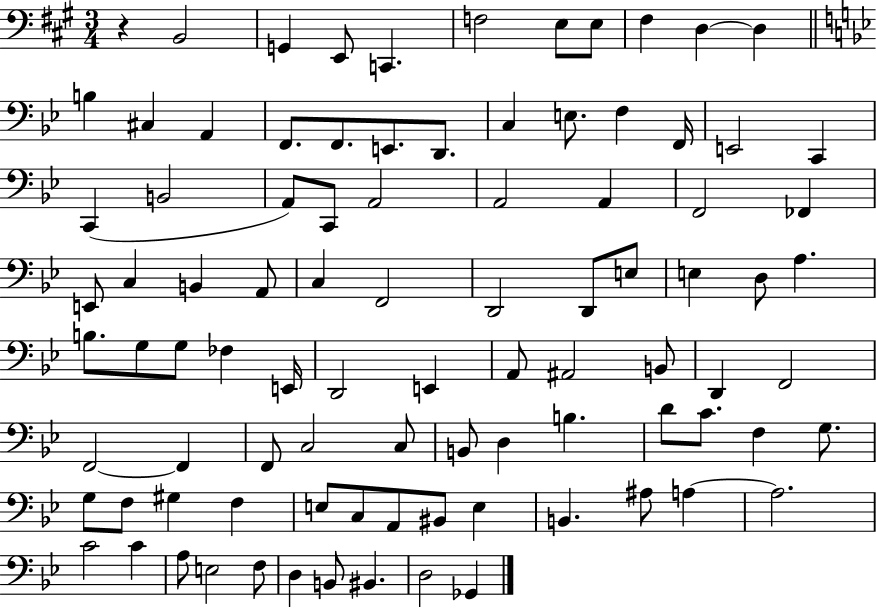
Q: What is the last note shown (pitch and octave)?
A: Gb2